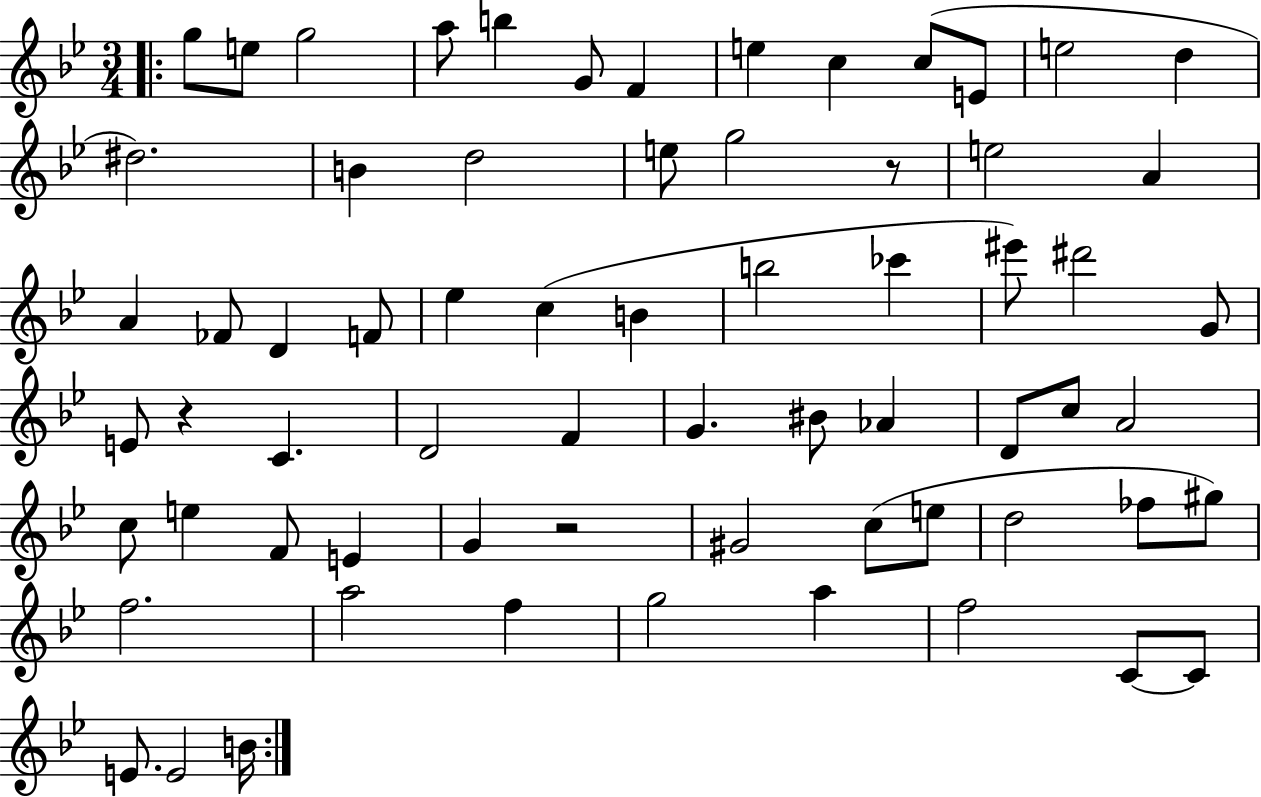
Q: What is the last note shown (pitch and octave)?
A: B4